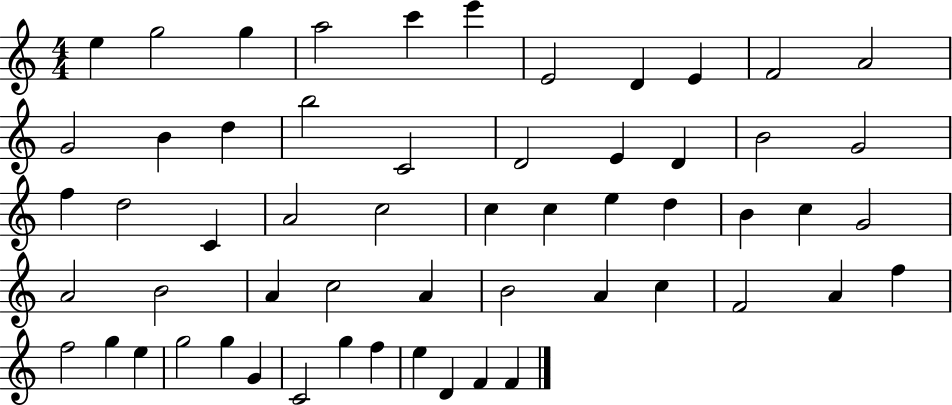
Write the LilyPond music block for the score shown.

{
  \clef treble
  \numericTimeSignature
  \time 4/4
  \key c \major
  e''4 g''2 g''4 | a''2 c'''4 e'''4 | e'2 d'4 e'4 | f'2 a'2 | \break g'2 b'4 d''4 | b''2 c'2 | d'2 e'4 d'4 | b'2 g'2 | \break f''4 d''2 c'4 | a'2 c''2 | c''4 c''4 e''4 d''4 | b'4 c''4 g'2 | \break a'2 b'2 | a'4 c''2 a'4 | b'2 a'4 c''4 | f'2 a'4 f''4 | \break f''2 g''4 e''4 | g''2 g''4 g'4 | c'2 g''4 f''4 | e''4 d'4 f'4 f'4 | \break \bar "|."
}